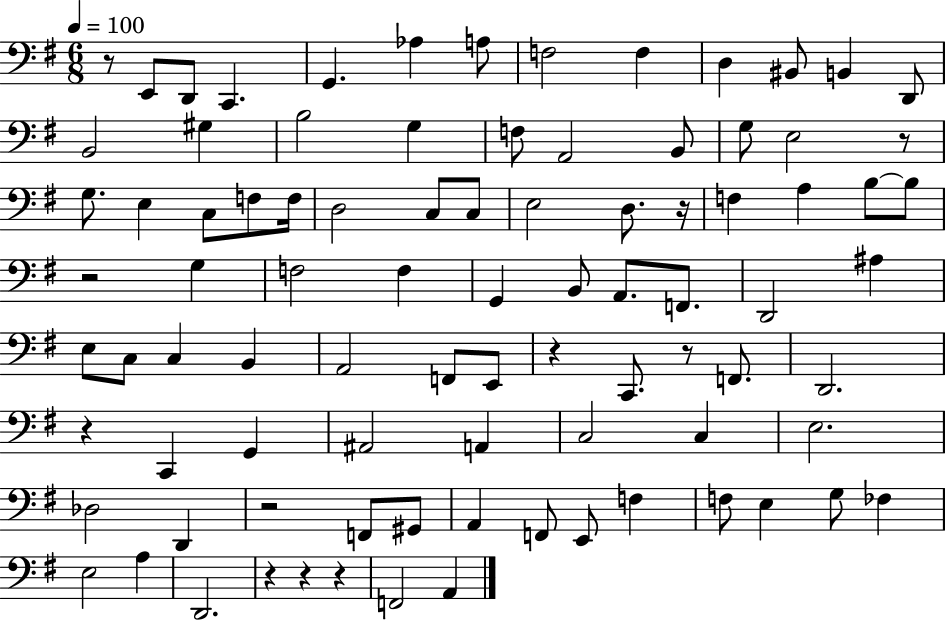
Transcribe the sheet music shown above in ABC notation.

X:1
T:
M:6/8
L:1/8
Q:1/4=100
K:G clef=bass
z E,, D,, C,,3 | G,,3 _A,2 =A, | =F,4 =F,2 | D,2 ^B,, =B,,2 D,, |
B,,4 ^G,2 | B,4 G,2 | =F, A,,4 B,, | G, E,4 z |
G,3/2 E,2 C, =F, =F,/2 | D,4 C, C, | E,4 D,3/2 z/2 | =F,2 A,2 B,- B, |
z4 G,2 | =F,4 =F,2 | G,,2 B,, A,,3/2 =F,,3/2 | D,,4 ^A,2 |
E, C, C,2 B,,2 | A,,4 =F,, E,, | z2 C,,3/2 z =F,,3/2 | D,,6 |
z2 C,,2 G,,2 | ^A,,4 =A,,2 | C,4 C,2 | E,6 |
_D,4 =D,,2 | z4 =F,, ^G,, | A,,2 =F,, E,, =F,2 | =F, E,2 G, _F,2 |
E,4 A,2 | D,,6 | z2 z2 z2 | =F,,4 A,,2 |]